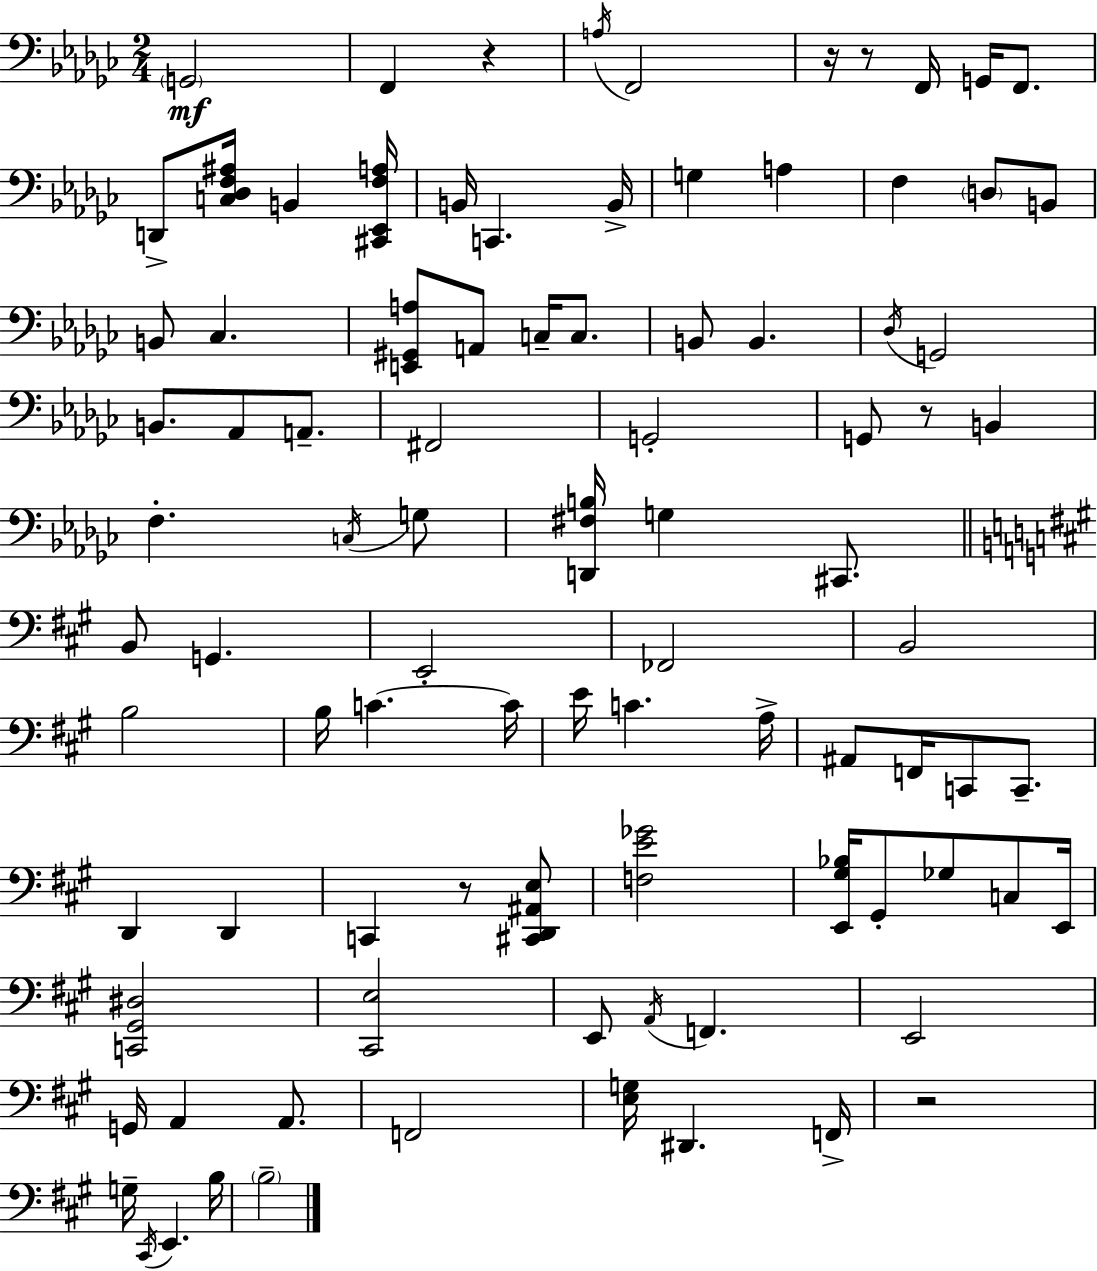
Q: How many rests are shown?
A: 6